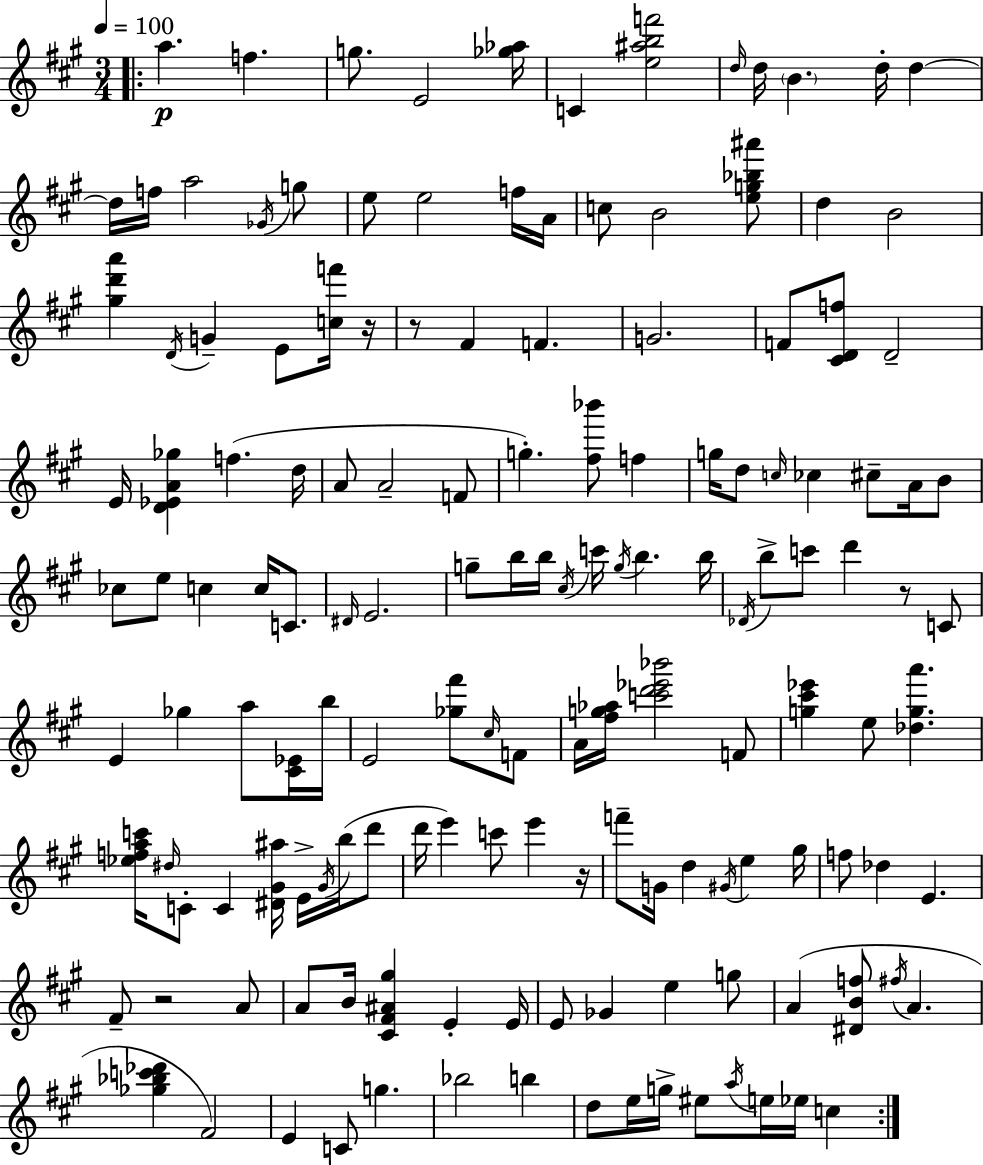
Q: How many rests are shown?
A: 5